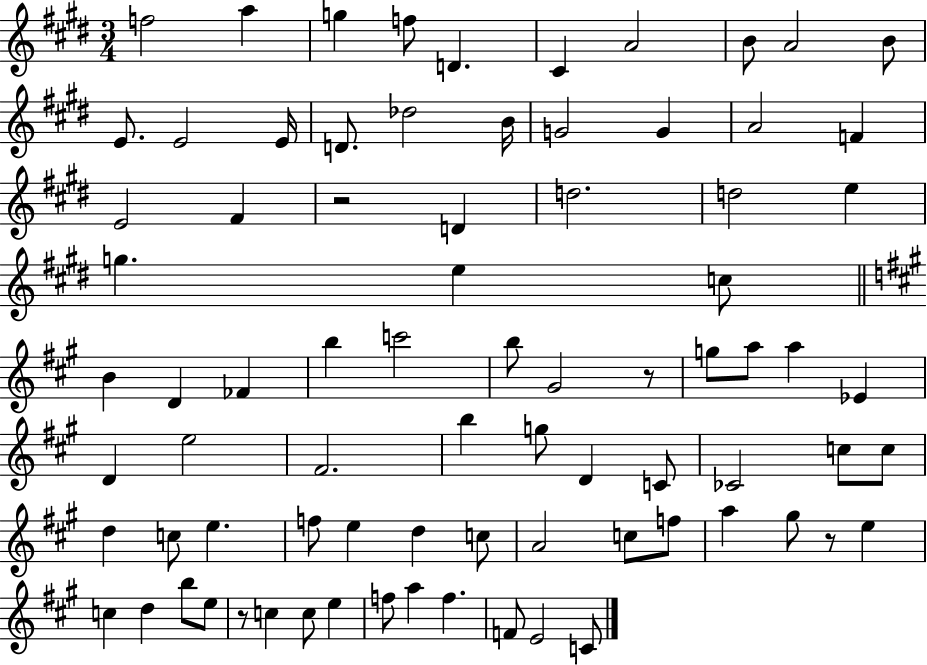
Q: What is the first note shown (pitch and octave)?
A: F5